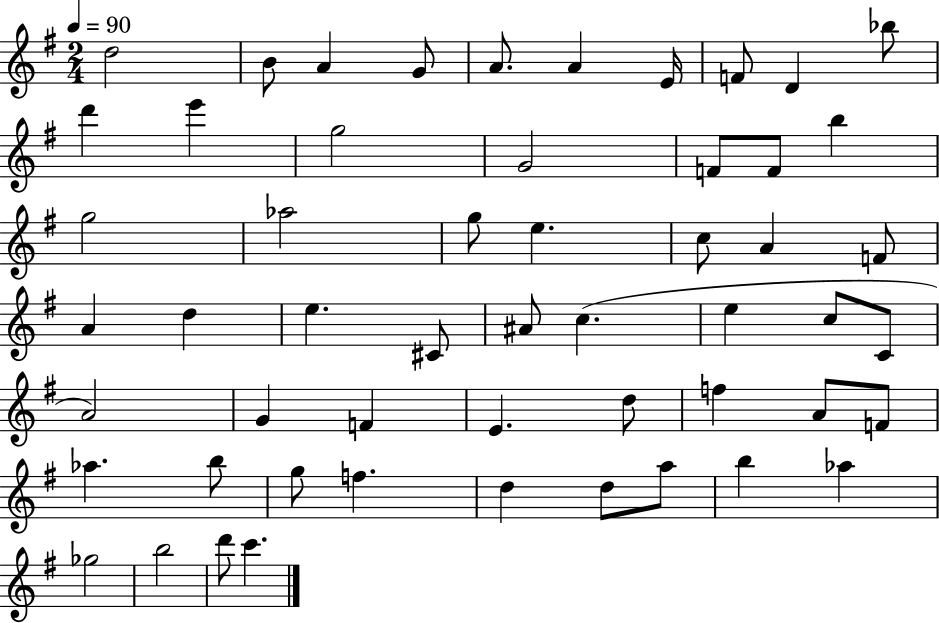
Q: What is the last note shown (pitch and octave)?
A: C6